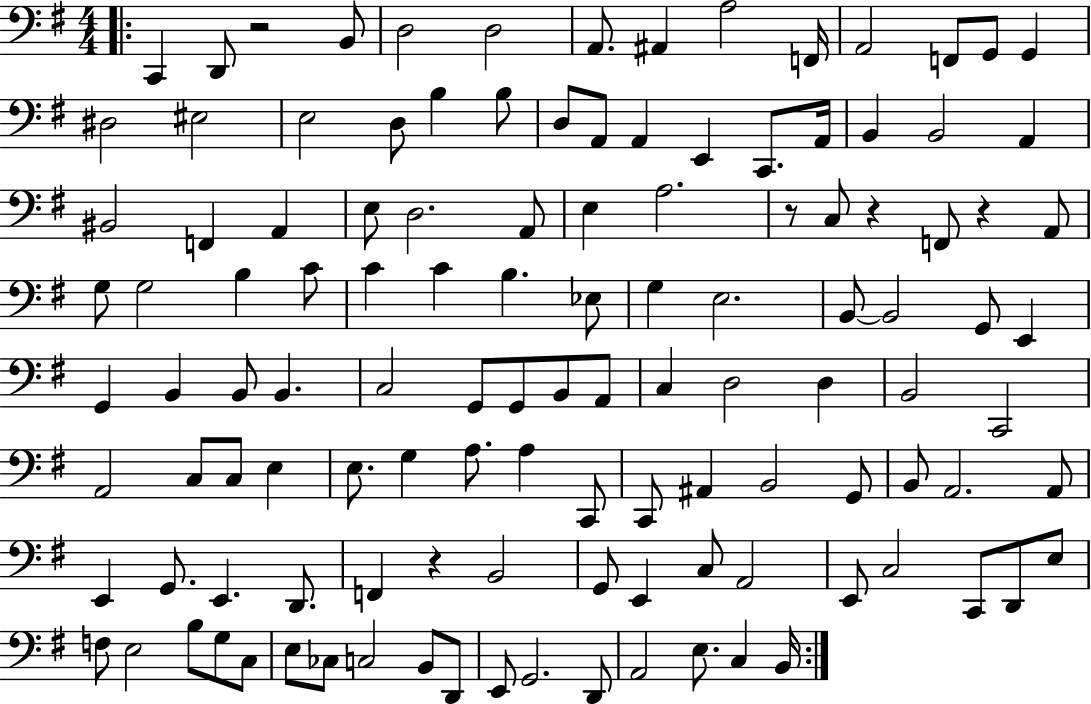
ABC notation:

X:1
T:
M:4/4
L:1/8
K:G clef=bass
|: C,,2 D,, z4 B,, | D,4 D,4 | A,,3/2 ^A,,2 =A,4 =F,,/2 | A,,4 =F,, G,, G,,2 |
^D,4 ^E,4 | E,4 D, B,2 B, | D, A,, A,,2 E,,2 C,,3/2 A,,/2 | B,,2 B,,4 A,,2 |
^B,,4 =F,,2 A,,2 | E, D,6 A,, | E,2 A,6 | z C, z2 =F,, z2 A,, |
G, G,4 B,2 C | C2 C2 B,3 _E, | G,2 E,6 | B,,- B,,4 G,, E,,2 |
G,,2 B,,2 B,, B,,3 | C,4 G,, G,, B,, A,, | C,2 D,4 D,2 | B,,4 C,,4 |
A,,4 C, C, E,2 | E,3/2 G,2 A,3/2 A,2 C,, | C,, ^A,,2 B,,4 G,, | B,, A,,6 A,, |
E,,2 G,,3/2 E,,3 D,,3/2 | =F,,2 z2 B,,4 | G,, E,,2 C, A,,4 | E,, C,4 C,, D,, E, |
=F, E,4 B, G, C, | E, _C, =C,4 B,, D,, | E,, G,,6 D,, | A,,4 E,3/2 C,2 B,,/2 :|